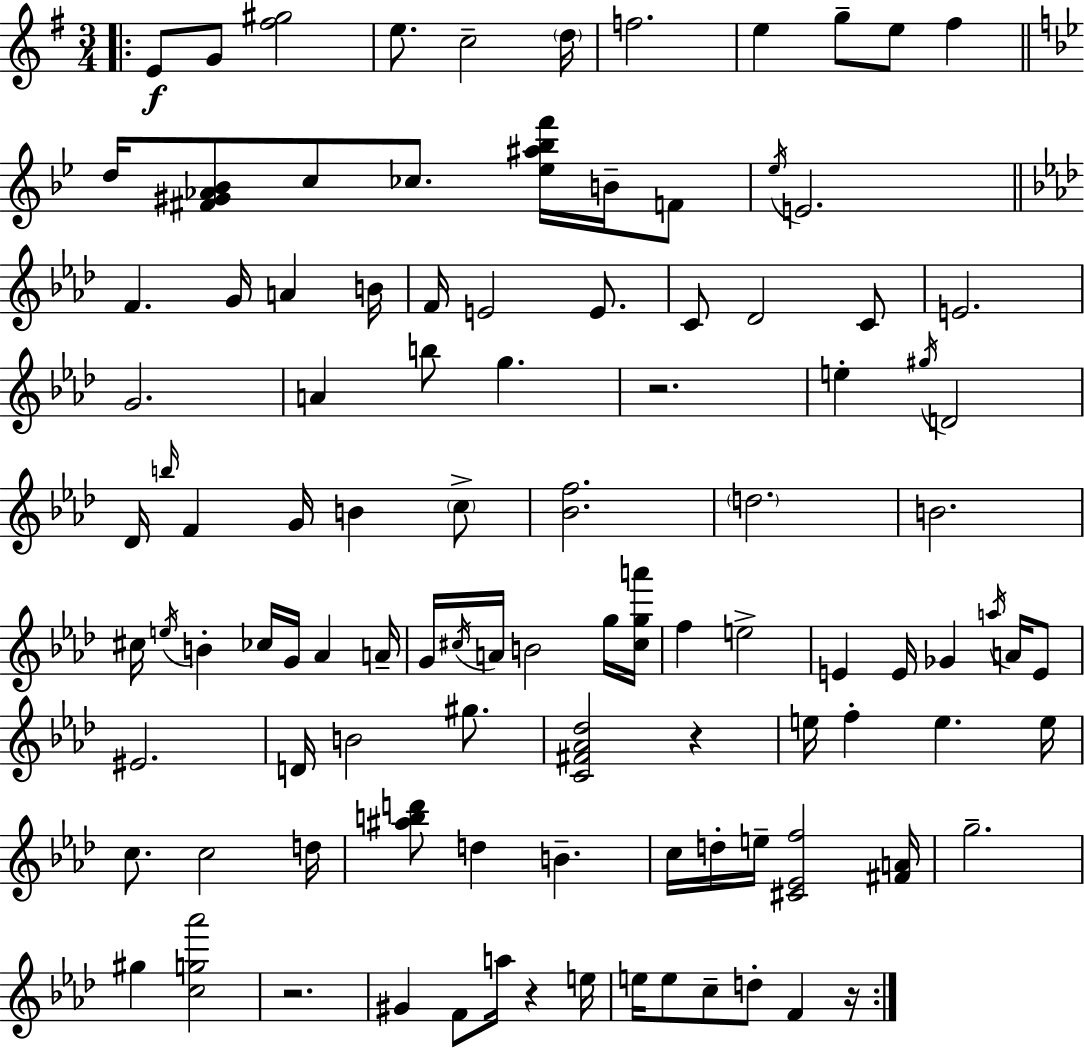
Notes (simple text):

E4/e G4/e [F#5,G#5]/h E5/e. C5/h D5/s F5/h. E5/q G5/e E5/e F#5/q D5/s [F#4,G#4,Ab4,Bb4]/e C5/e Cb5/e. [Eb5,A#5,Bb5,F6]/s B4/s F4/e {Eb5/s} E4/h. F4/q. G4/s A4/q B4/s F4/s E4/h E4/e. C4/e Db4/h C4/e E4/h. G4/h. A4/q B5/e G5/q. R/h. E5/q {G#5/s} D4/h Db4/s {B5/s} F4/q G4/s B4/q C5/e [Bb4,F5]/h. D5/h. B4/h. C#5/s {E5/s} B4/q Cb5/s G4/s Ab4/q A4/s G4/s {C#5/s} A4/s B4/h G5/s [C#5,G5,A6]/s F5/q E5/h E4/q E4/s Gb4/q {A5/s} A4/s E4/e E#4/h. D4/s B4/h G#5/e. [C4,F#4,Ab4,Db5]/h R/q E5/s F5/q E5/q. E5/s C5/e. C5/h D5/s [A#5,B5,D6]/e D5/q B4/q. C5/s D5/s E5/s [C#4,Eb4,F5]/h [F#4,A4]/s G5/h. G#5/q [C5,G5,Ab6]/h R/h. G#4/q F4/e A5/s R/q E5/s E5/s E5/e C5/e D5/e F4/q R/s